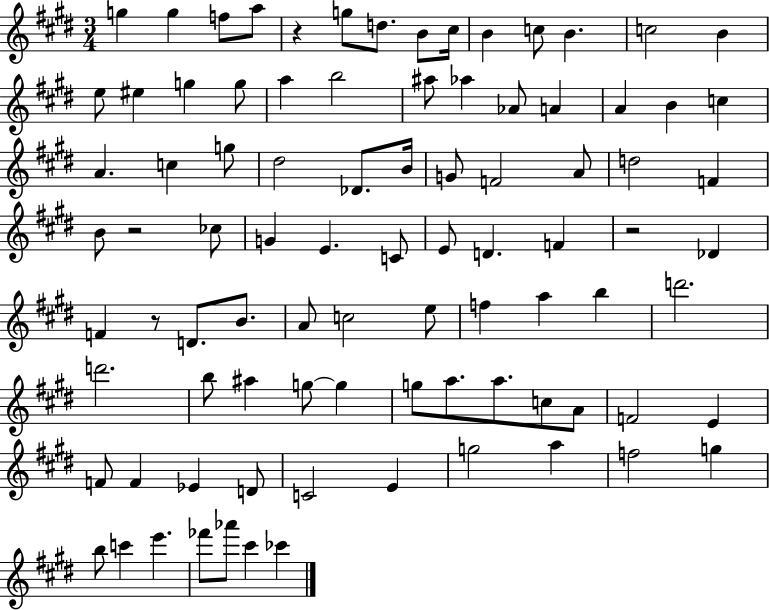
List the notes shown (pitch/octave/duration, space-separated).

G5/q G5/q F5/e A5/e R/q G5/e D5/e. B4/e C#5/s B4/q C5/e B4/q. C5/h B4/q E5/e E#5/q G5/q G5/e A5/q B5/h A#5/e Ab5/q Ab4/e A4/q A4/q B4/q C5/q A4/q. C5/q G5/e D#5/h Db4/e. B4/s G4/e F4/h A4/e D5/h F4/q B4/e R/h Cb5/e G4/q E4/q. C4/e E4/e D4/q. F4/q R/h Db4/q F4/q R/e D4/e. B4/e. A4/e C5/h E5/e F5/q A5/q B5/q D6/h. D6/h. B5/e A#5/q G5/e G5/q G5/e A5/e. A5/e. C5/e A4/e F4/h E4/q F4/e F4/q Eb4/q D4/e C4/h E4/q G5/h A5/q F5/h G5/q B5/e C6/q E6/q. Fb6/e Ab6/e C#6/q Cb6/q